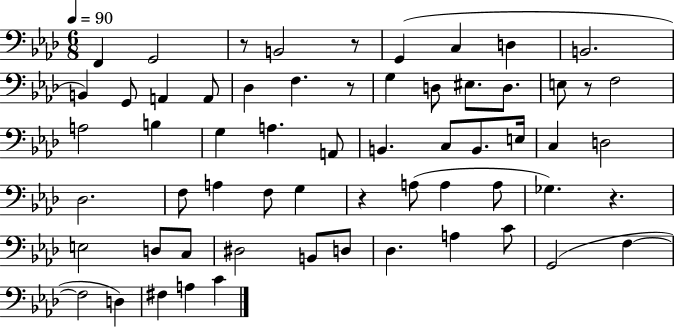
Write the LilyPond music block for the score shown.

{
  \clef bass
  \numericTimeSignature
  \time 6/8
  \key aes \major
  \tempo 4 = 90
  f,4 g,2 | r8 b,2 r8 | g,4( c4 d4 | b,2. | \break b,4) g,8 a,4 a,8 | des4 f4. r8 | g4 d8 eis8. d8. | e8 r8 f2 | \break a2 b4 | g4 a4. a,8 | b,4. c8 b,8. e16 | c4 d2 | \break des2. | f8 a4 f8 g4 | r4 a8( a4 a8 | ges4.) r4. | \break e2 d8 c8 | dis2 b,8 d8 | des4. a4 c'8 | g,2( f4~ | \break f2 d4) | fis4 a4 c'4 | \bar "|."
}